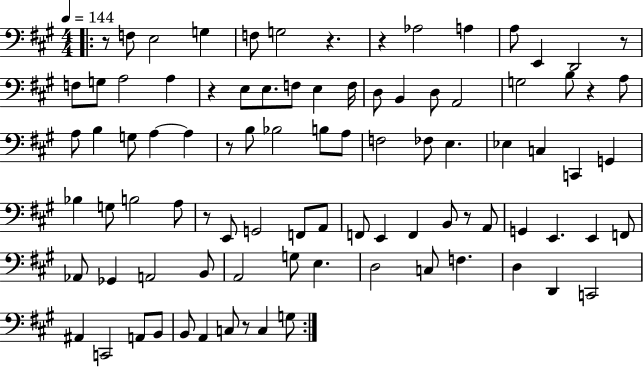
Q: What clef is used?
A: bass